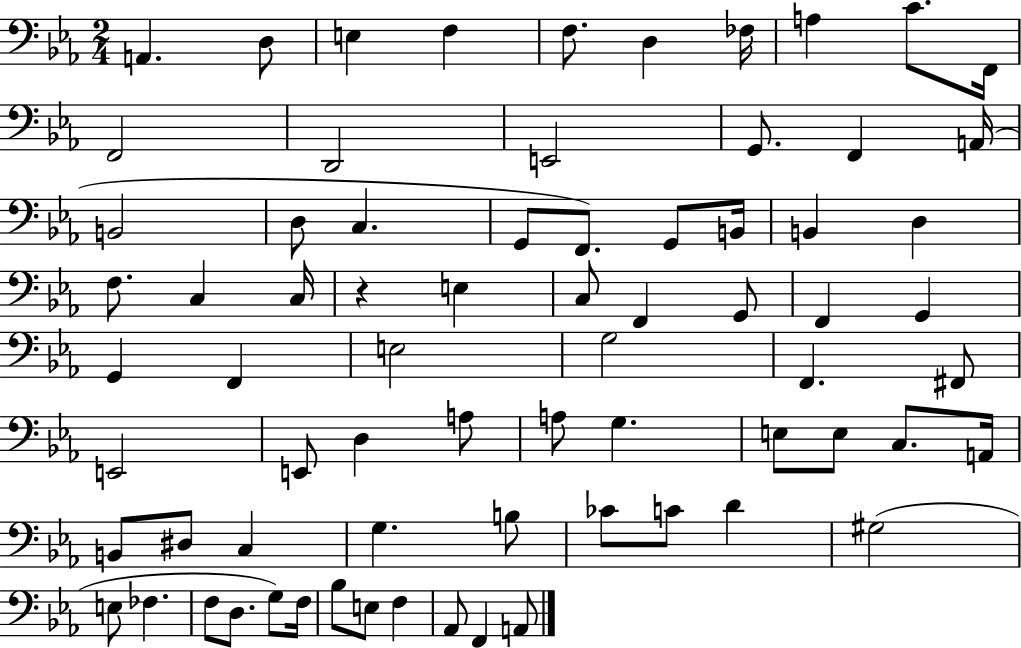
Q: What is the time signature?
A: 2/4